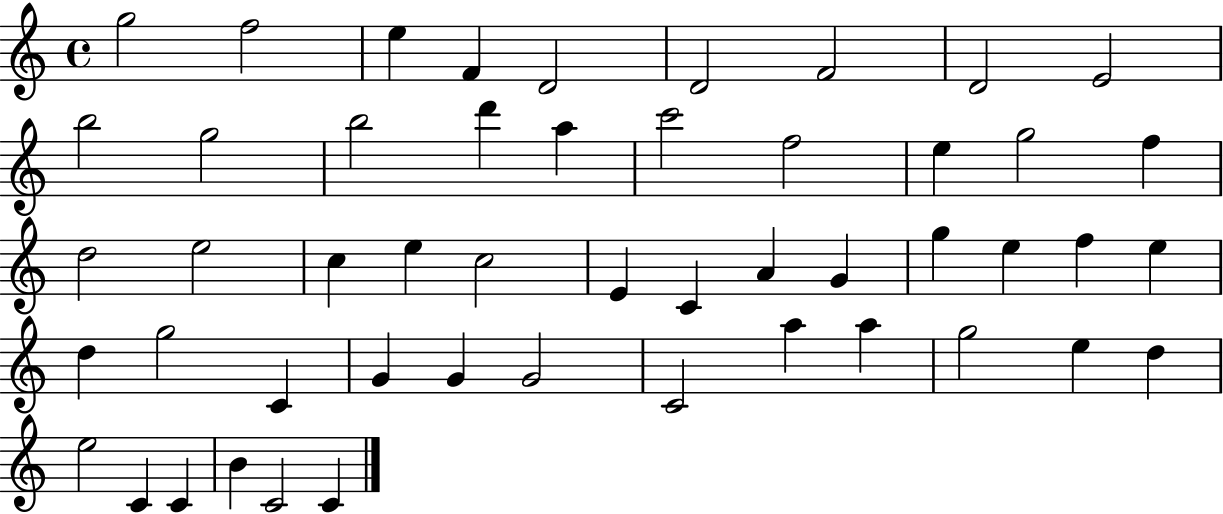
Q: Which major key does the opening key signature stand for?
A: C major